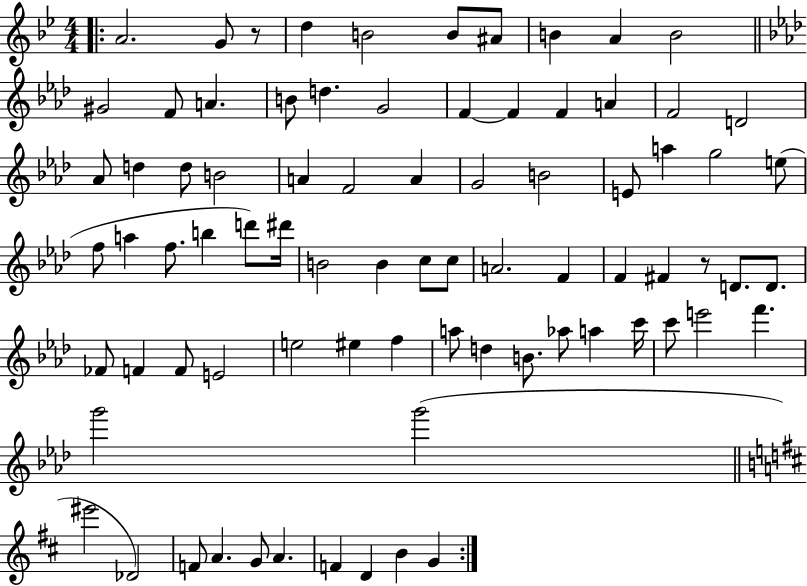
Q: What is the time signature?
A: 4/4